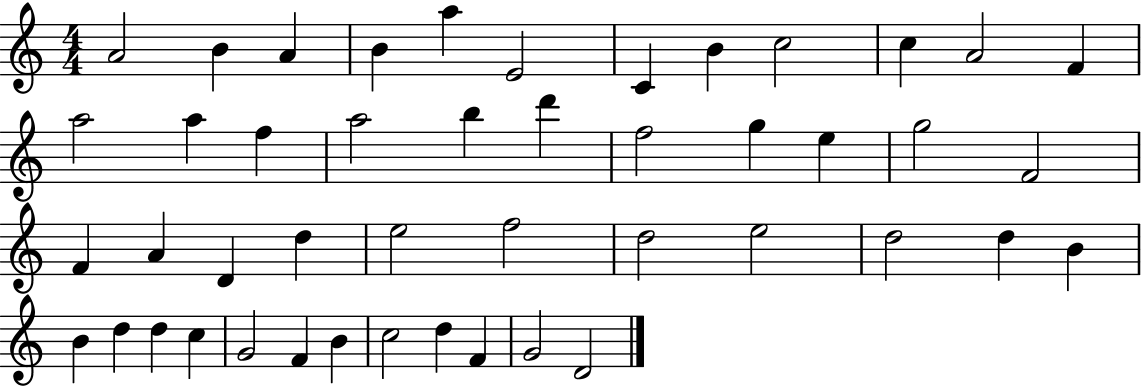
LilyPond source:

{
  \clef treble
  \numericTimeSignature
  \time 4/4
  \key c \major
  a'2 b'4 a'4 | b'4 a''4 e'2 | c'4 b'4 c''2 | c''4 a'2 f'4 | \break a''2 a''4 f''4 | a''2 b''4 d'''4 | f''2 g''4 e''4 | g''2 f'2 | \break f'4 a'4 d'4 d''4 | e''2 f''2 | d''2 e''2 | d''2 d''4 b'4 | \break b'4 d''4 d''4 c''4 | g'2 f'4 b'4 | c''2 d''4 f'4 | g'2 d'2 | \break \bar "|."
}